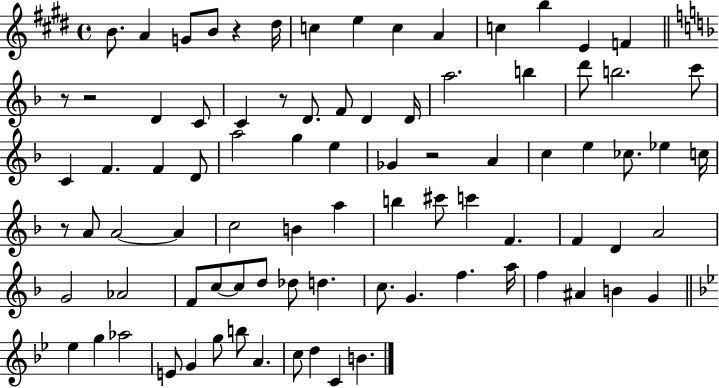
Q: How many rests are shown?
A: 6